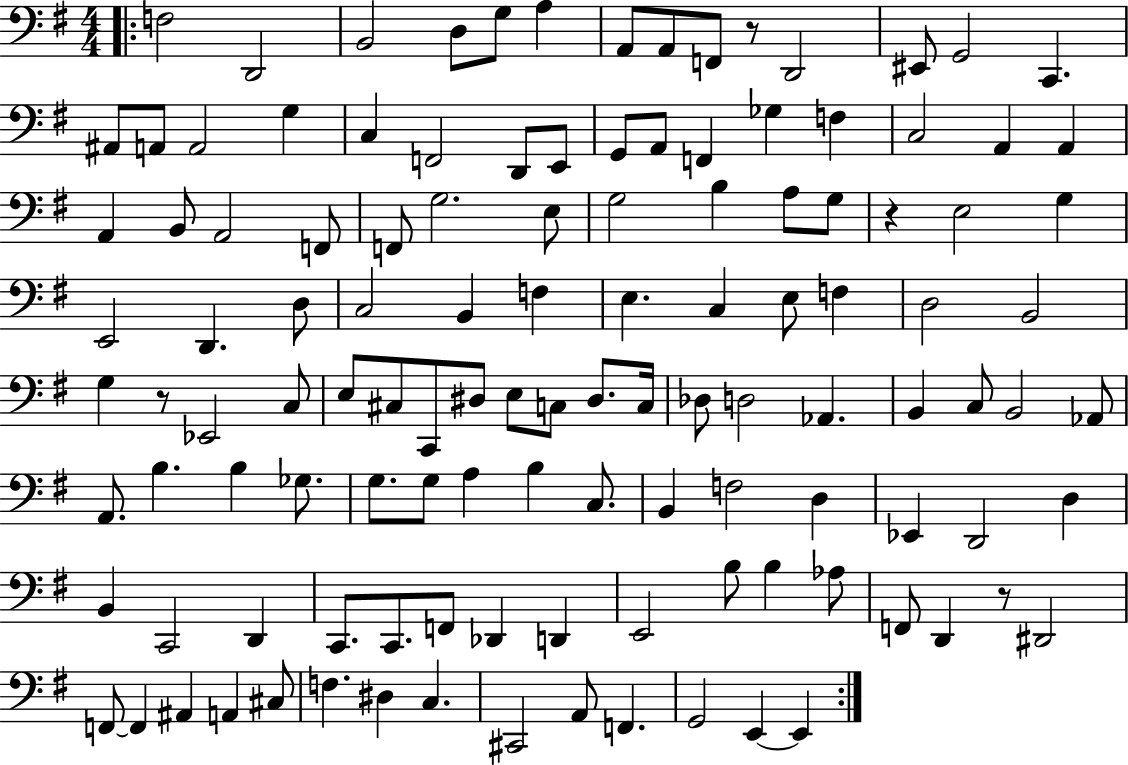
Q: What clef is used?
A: bass